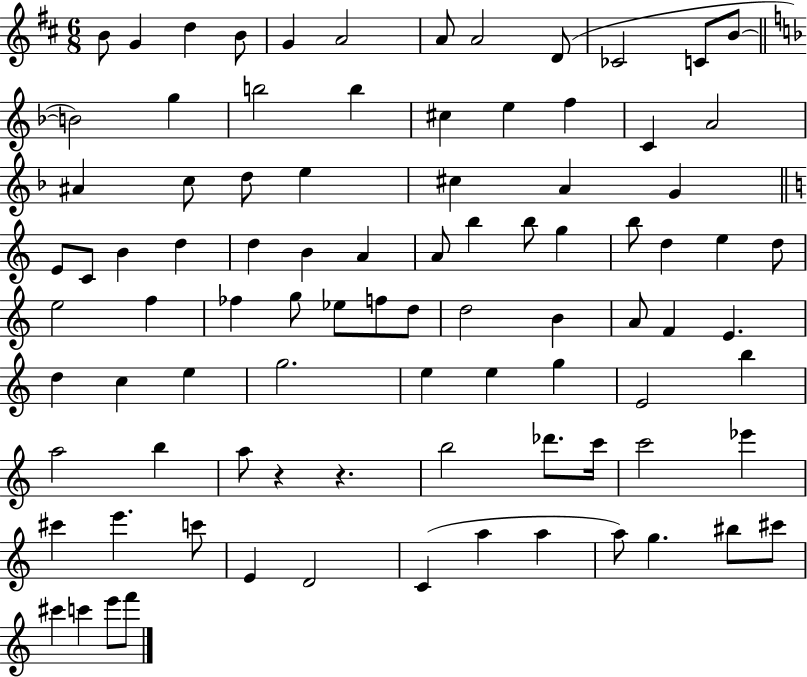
{
  \clef treble
  \numericTimeSignature
  \time 6/8
  \key d \major
  b'8 g'4 d''4 b'8 | g'4 a'2 | a'8 a'2 d'8( | ces'2 c'8 b'8~ | \break \bar "||" \break \key f \major b'2) g''4 | b''2 b''4 | cis''4 e''4 f''4 | c'4 a'2 | \break ais'4 c''8 d''8 e''4 | cis''4 a'4 g'4 | \bar "||" \break \key a \minor e'8 c'8 b'4 d''4 | d''4 b'4 a'4 | a'8 b''4 b''8 g''4 | b''8 d''4 e''4 d''8 | \break e''2 f''4 | fes''4 g''8 ees''8 f''8 d''8 | d''2 b'4 | a'8 f'4 e'4. | \break d''4 c''4 e''4 | g''2. | e''4 e''4 g''4 | e'2 b''4 | \break a''2 b''4 | a''8 r4 r4. | b''2 des'''8. c'''16 | c'''2 ees'''4 | \break cis'''4 e'''4. c'''8 | e'4 d'2 | c'4( a''4 a''4 | a''8) g''4. bis''8 cis'''8 | \break cis'''4 c'''4 e'''8 f'''8 | \bar "|."
}